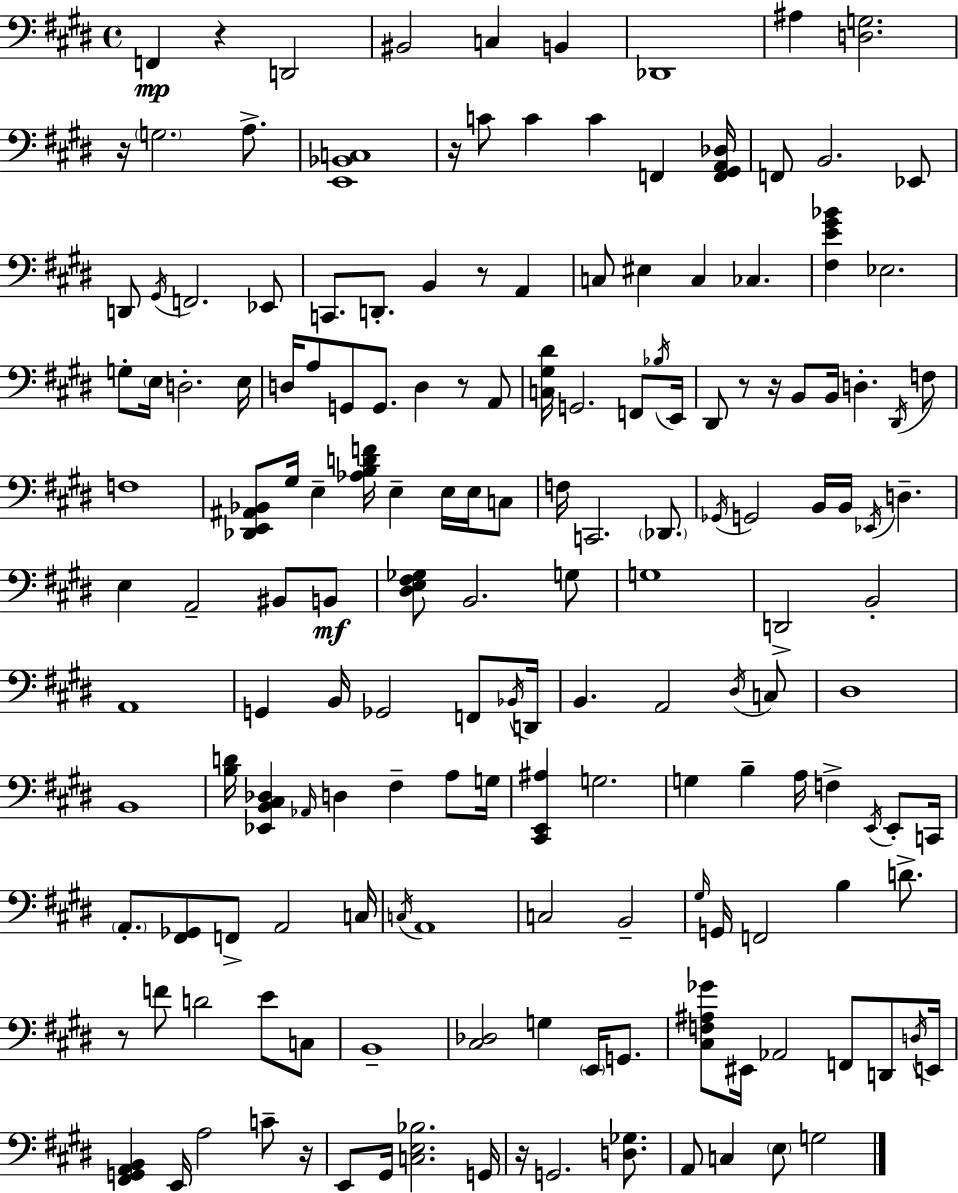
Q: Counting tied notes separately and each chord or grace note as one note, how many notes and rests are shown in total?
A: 165